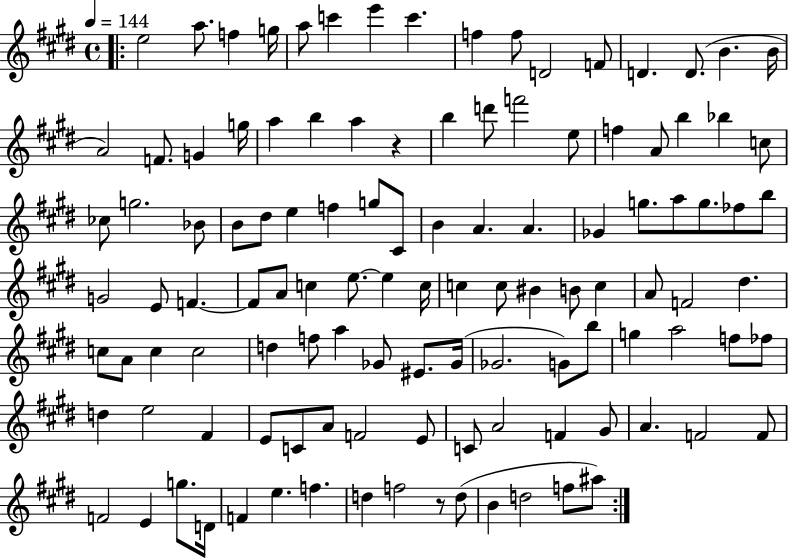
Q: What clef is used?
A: treble